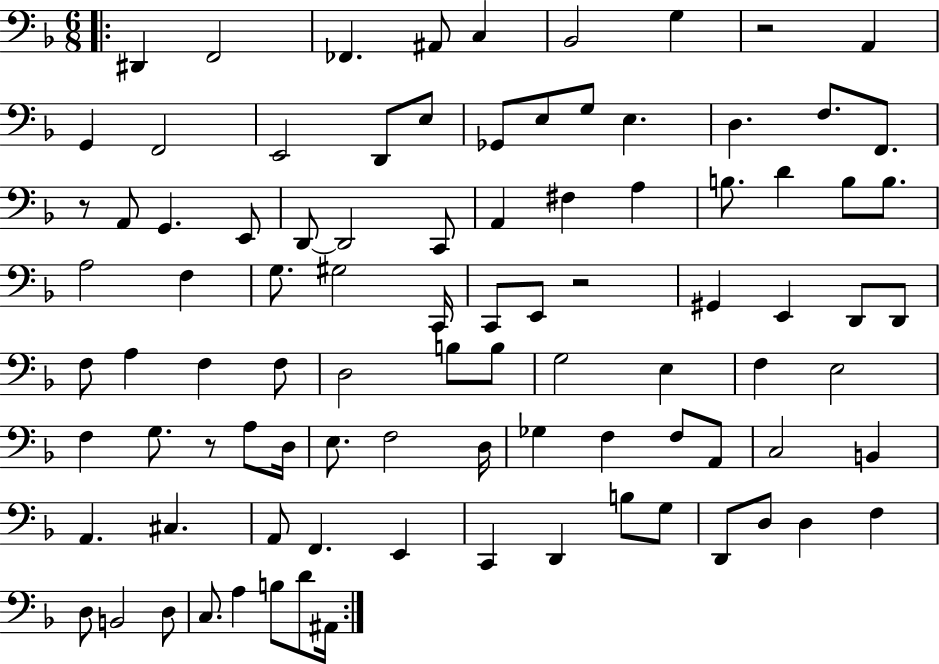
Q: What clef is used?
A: bass